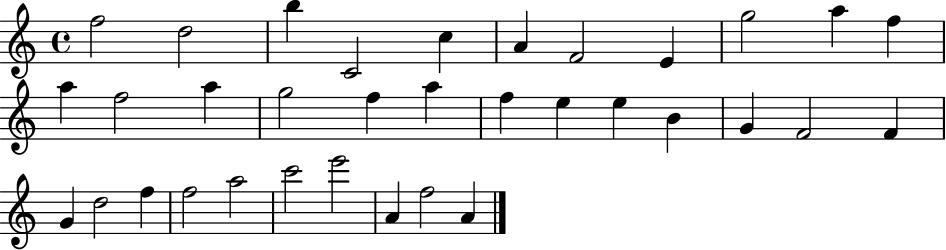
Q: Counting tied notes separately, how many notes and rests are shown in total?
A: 34